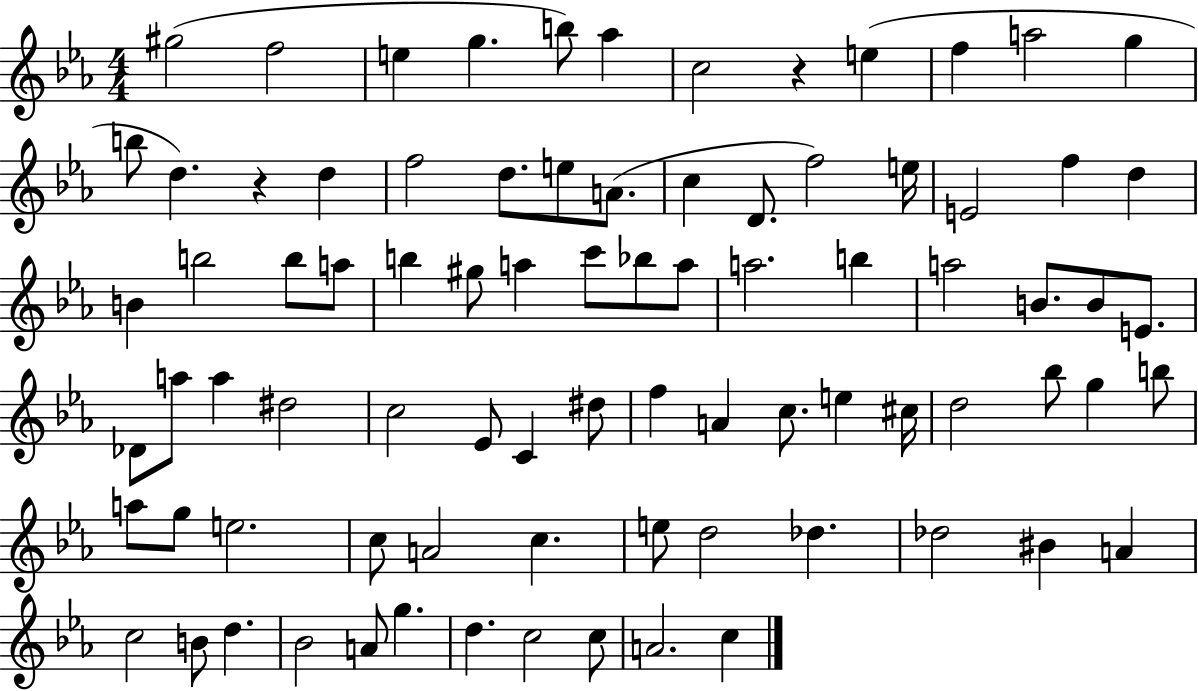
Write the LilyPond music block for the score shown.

{
  \clef treble
  \numericTimeSignature
  \time 4/4
  \key ees \major
  gis''2( f''2 | e''4 g''4. b''8) aes''4 | c''2 r4 e''4( | f''4 a''2 g''4 | \break b''8 d''4.) r4 d''4 | f''2 d''8. e''8 a'8.( | c''4 d'8. f''2) e''16 | e'2 f''4 d''4 | \break b'4 b''2 b''8 a''8 | b''4 gis''8 a''4 c'''8 bes''8 a''8 | a''2. b''4 | a''2 b'8. b'8 e'8. | \break des'8 a''8 a''4 dis''2 | c''2 ees'8 c'4 dis''8 | f''4 a'4 c''8. e''4 cis''16 | d''2 bes''8 g''4 b''8 | \break a''8 g''8 e''2. | c''8 a'2 c''4. | e''8 d''2 des''4. | des''2 bis'4 a'4 | \break c''2 b'8 d''4. | bes'2 a'8 g''4. | d''4. c''2 c''8 | a'2. c''4 | \break \bar "|."
}